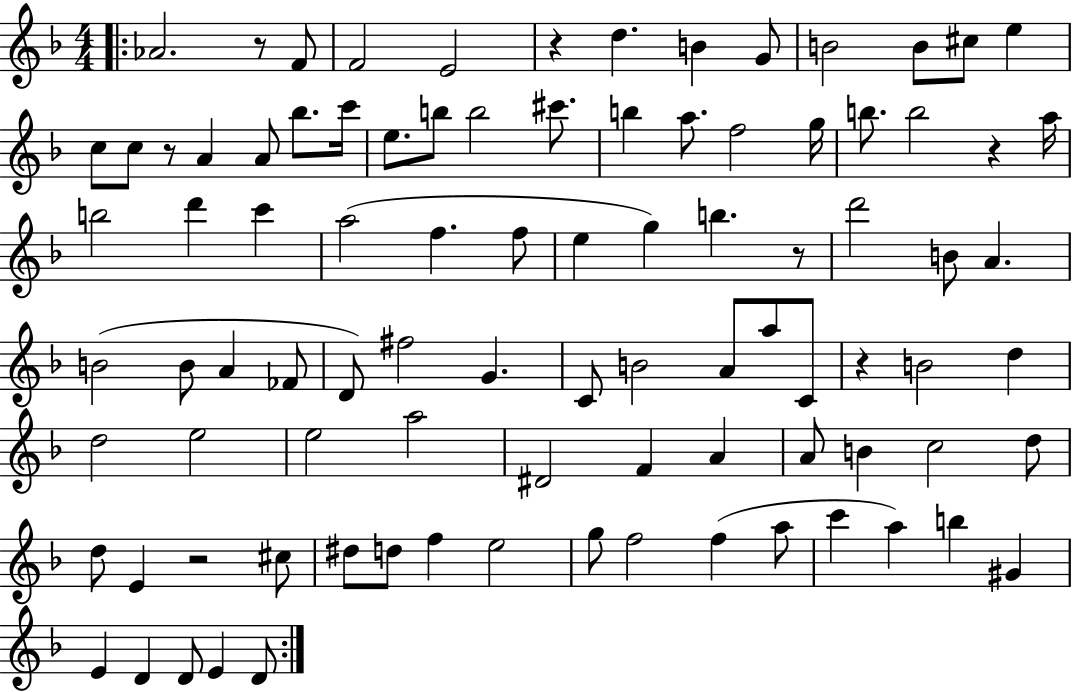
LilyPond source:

{
  \clef treble
  \numericTimeSignature
  \time 4/4
  \key f \major
  \repeat volta 2 { \bar ".|:" aes'2. r8 f'8 | f'2 e'2 | r4 d''4. b'4 g'8 | b'2 b'8 cis''8 e''4 | \break c''8 c''8 r8 a'4 a'8 bes''8. c'''16 | e''8. b''8 b''2 cis'''8. | b''4 a''8. f''2 g''16 | b''8. b''2 r4 a''16 | \break b''2 d'''4 c'''4 | a''2( f''4. f''8 | e''4 g''4) b''4. r8 | d'''2 b'8 a'4. | \break b'2( b'8 a'4 fes'8 | d'8) fis''2 g'4. | c'8 b'2 a'8 a''8 c'8 | r4 b'2 d''4 | \break d''2 e''2 | e''2 a''2 | dis'2 f'4 a'4 | a'8 b'4 c''2 d''8 | \break d''8 e'4 r2 cis''8 | dis''8 d''8 f''4 e''2 | g''8 f''2 f''4( a''8 | c'''4 a''4) b''4 gis'4 | \break e'4 d'4 d'8 e'4 d'8 | }
}